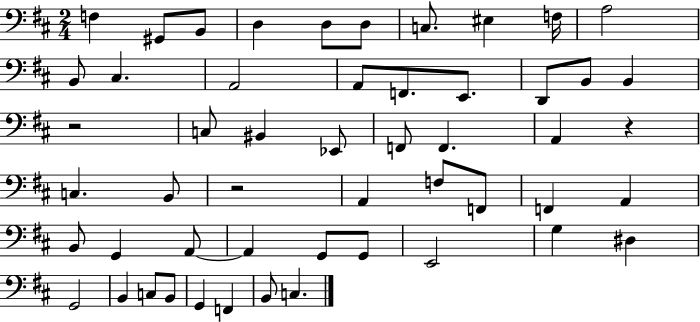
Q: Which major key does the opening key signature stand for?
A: D major